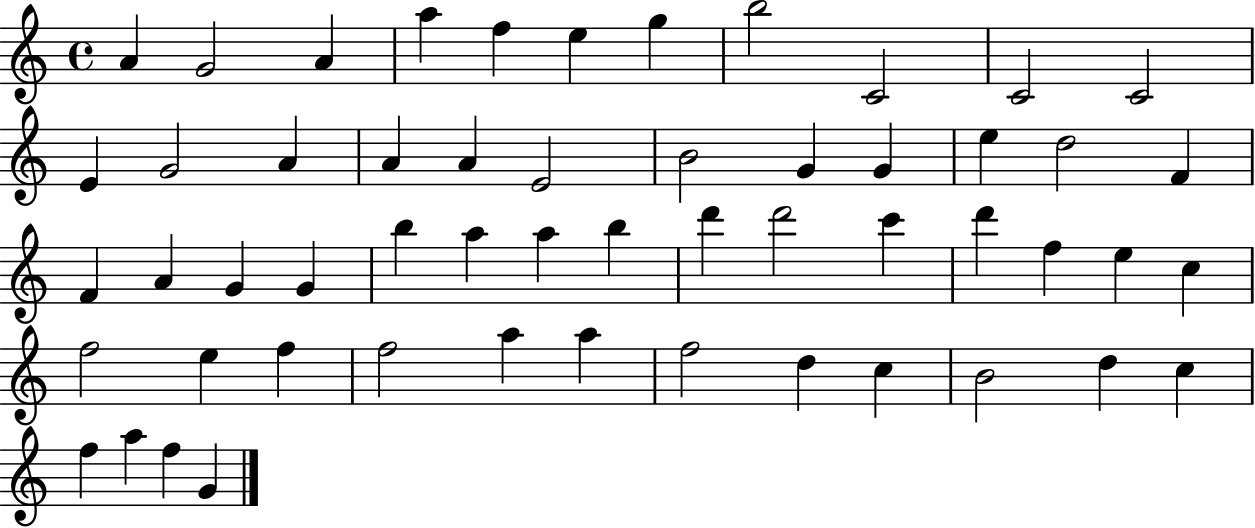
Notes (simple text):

A4/q G4/h A4/q A5/q F5/q E5/q G5/q B5/h C4/h C4/h C4/h E4/q G4/h A4/q A4/q A4/q E4/h B4/h G4/q G4/q E5/q D5/h F4/q F4/q A4/q G4/q G4/q B5/q A5/q A5/q B5/q D6/q D6/h C6/q D6/q F5/q E5/q C5/q F5/h E5/q F5/q F5/h A5/q A5/q F5/h D5/q C5/q B4/h D5/q C5/q F5/q A5/q F5/q G4/q